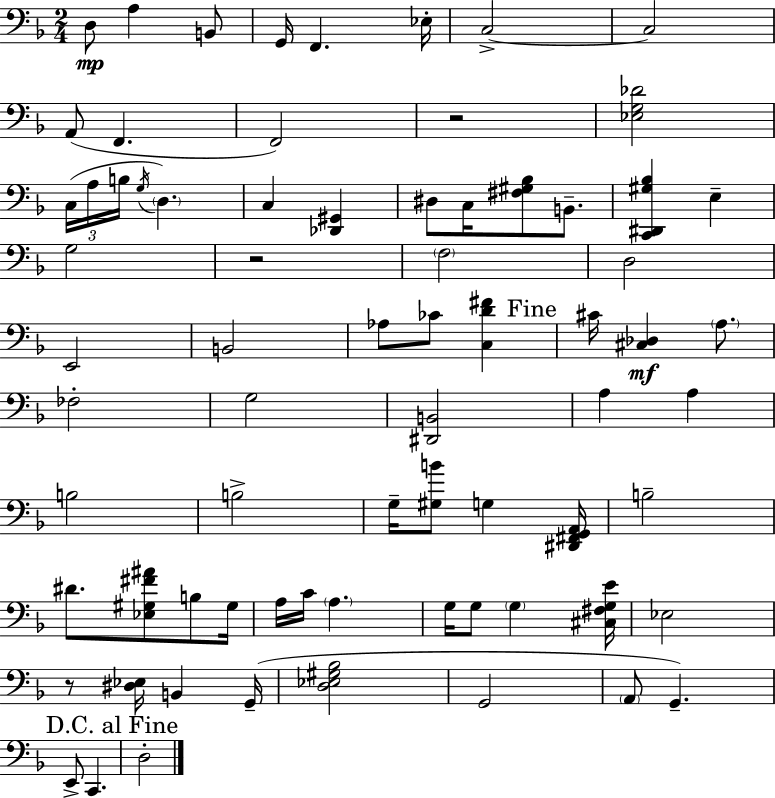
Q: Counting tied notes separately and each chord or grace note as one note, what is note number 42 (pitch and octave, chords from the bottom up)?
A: B3